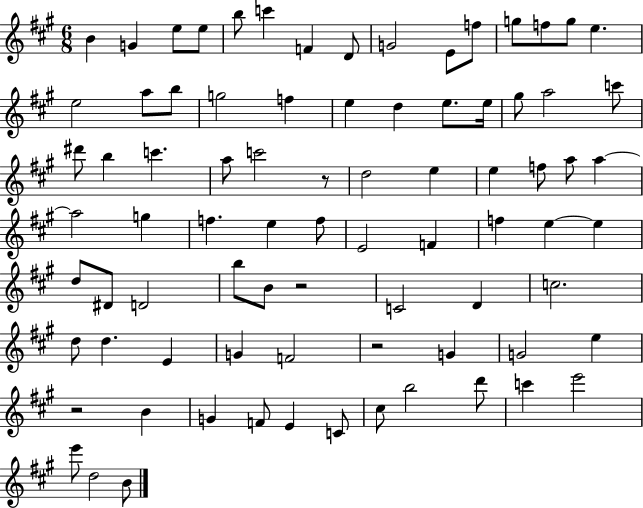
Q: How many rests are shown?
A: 4